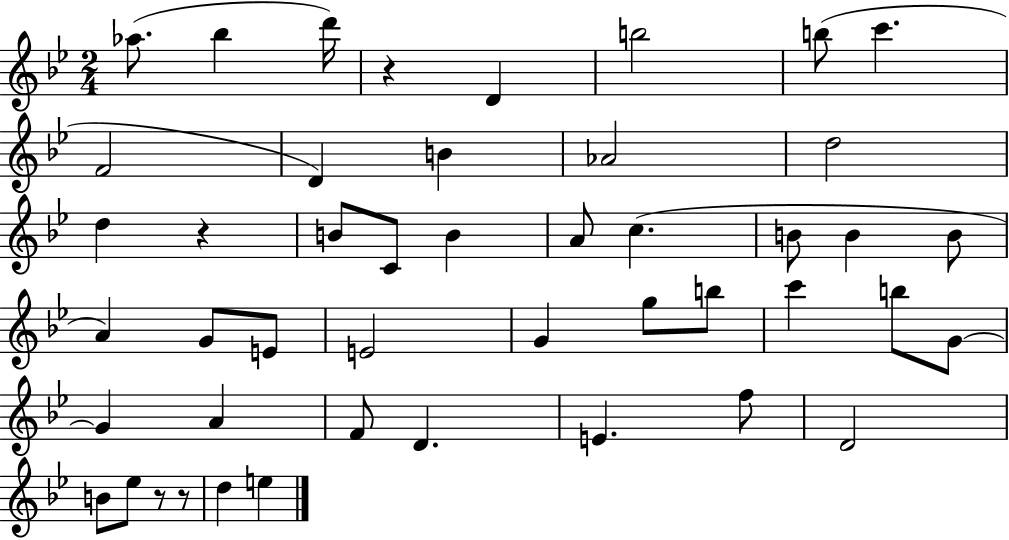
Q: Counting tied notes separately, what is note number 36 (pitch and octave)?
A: E4